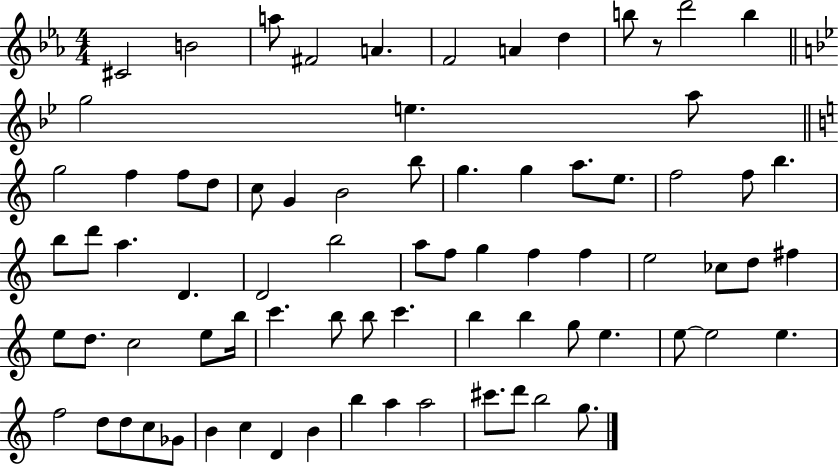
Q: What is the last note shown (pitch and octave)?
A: G5